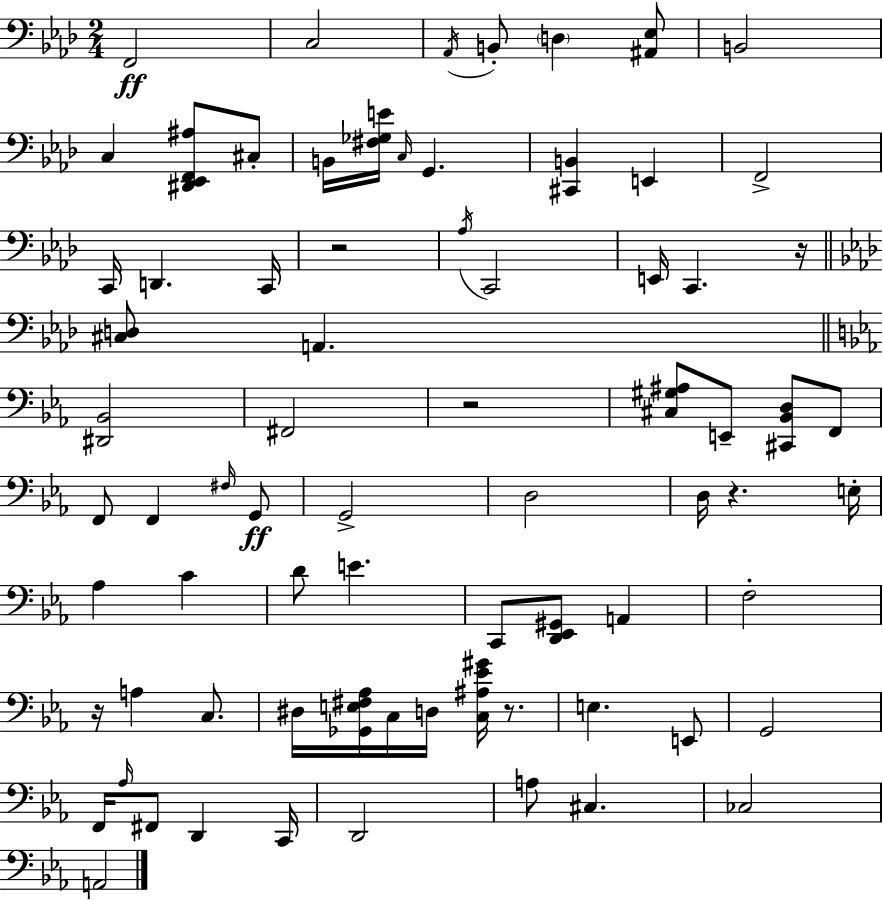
F2/h C3/h {Ab2/s} B2/e D3/q [A#2,Eb3]/e B2/h C3/q [D#2,Eb2,F2,A#3]/e C#3/e B2/s [F#3,Gb3,E4]/s {C3/s} G2/q. [C#2,B2]/q E2/q F2/h C2/s D2/q. C2/s R/h {Ab3/s} C2/h E2/s C2/q. R/s [C#3,D3]/e A2/q. [D#2,Bb2]/h F#2/h R/h [C#3,G#3,A#3]/e E2/e [C#2,Bb2,D3]/e F2/e F2/e F2/q {F#3/s} G2/e G2/h D3/h D3/s R/q. E3/s Ab3/q C4/q D4/e E4/q. C2/e [D2,Eb2,G#2]/e A2/q F3/h R/s A3/q C3/e. D#3/s [Gb2,E3,F#3,Ab3]/s C3/s D3/s [C3,A#3,Eb4,G#4]/s R/e. E3/q. E2/e G2/h F2/s {Ab3/s} F#2/e D2/q C2/s D2/h A3/e C#3/q. Cb3/h A2/h